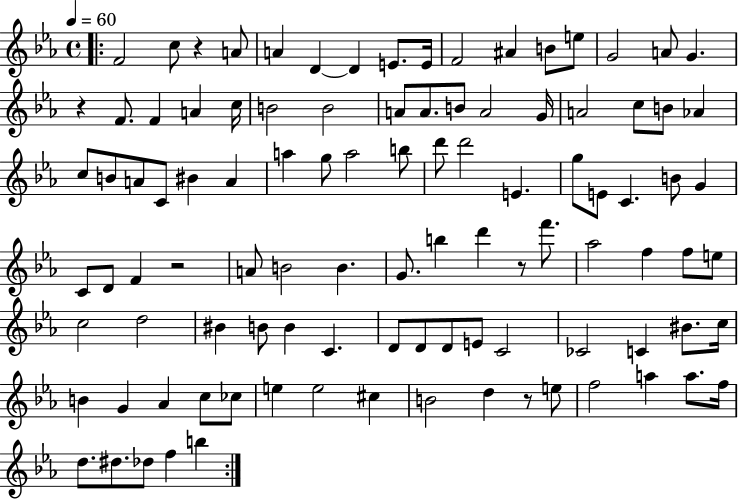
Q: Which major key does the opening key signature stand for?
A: Eb major